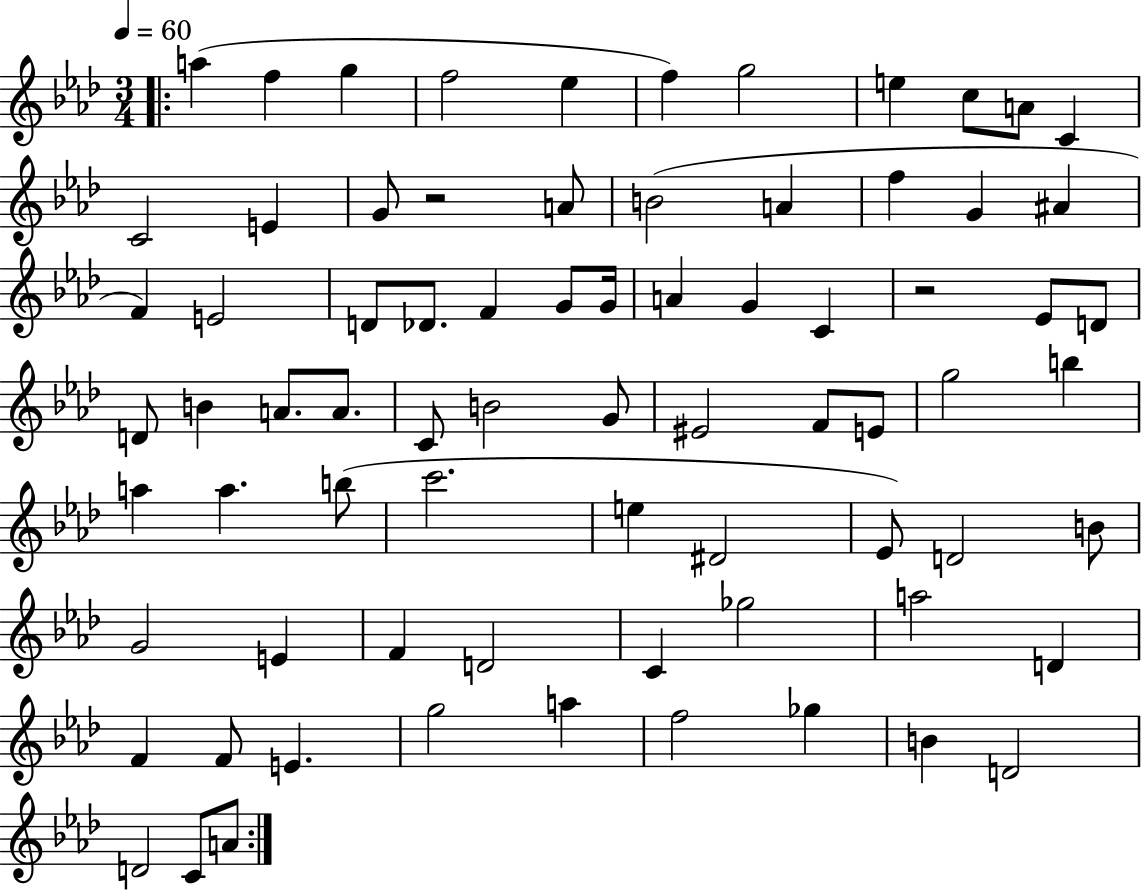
A5/q F5/q G5/q F5/h Eb5/q F5/q G5/h E5/q C5/e A4/e C4/q C4/h E4/q G4/e R/h A4/e B4/h A4/q F5/q G4/q A#4/q F4/q E4/h D4/e Db4/e. F4/q G4/e G4/s A4/q G4/q C4/q R/h Eb4/e D4/e D4/e B4/q A4/e. A4/e. C4/e B4/h G4/e E#4/h F4/e E4/e G5/h B5/q A5/q A5/q. B5/e C6/h. E5/q D#4/h Eb4/e D4/h B4/e G4/h E4/q F4/q D4/h C4/q Gb5/h A5/h D4/q F4/q F4/e E4/q. G5/h A5/q F5/h Gb5/q B4/q D4/h D4/h C4/e A4/e